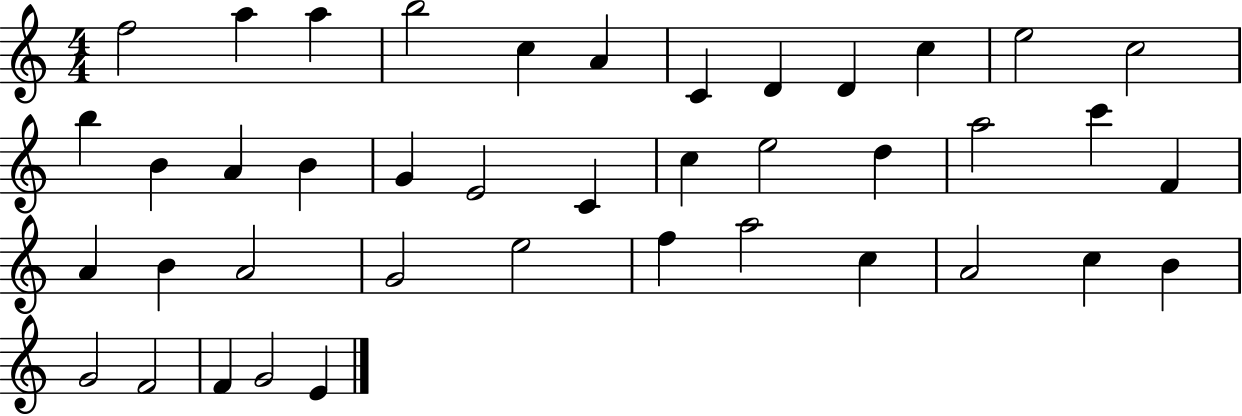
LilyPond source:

{
  \clef treble
  \numericTimeSignature
  \time 4/4
  \key c \major
  f''2 a''4 a''4 | b''2 c''4 a'4 | c'4 d'4 d'4 c''4 | e''2 c''2 | \break b''4 b'4 a'4 b'4 | g'4 e'2 c'4 | c''4 e''2 d''4 | a''2 c'''4 f'4 | \break a'4 b'4 a'2 | g'2 e''2 | f''4 a''2 c''4 | a'2 c''4 b'4 | \break g'2 f'2 | f'4 g'2 e'4 | \bar "|."
}